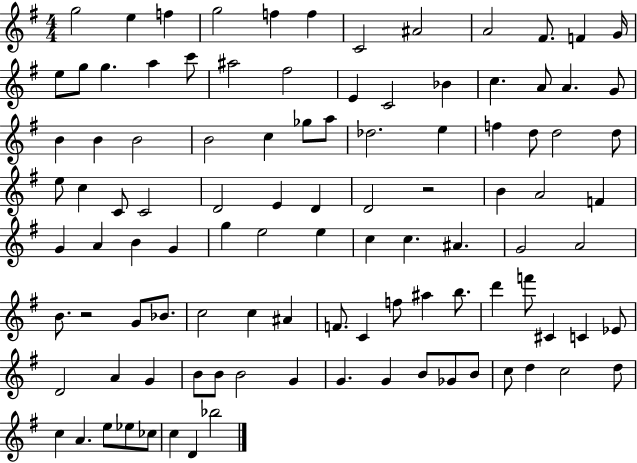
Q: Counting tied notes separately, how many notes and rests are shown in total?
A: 104